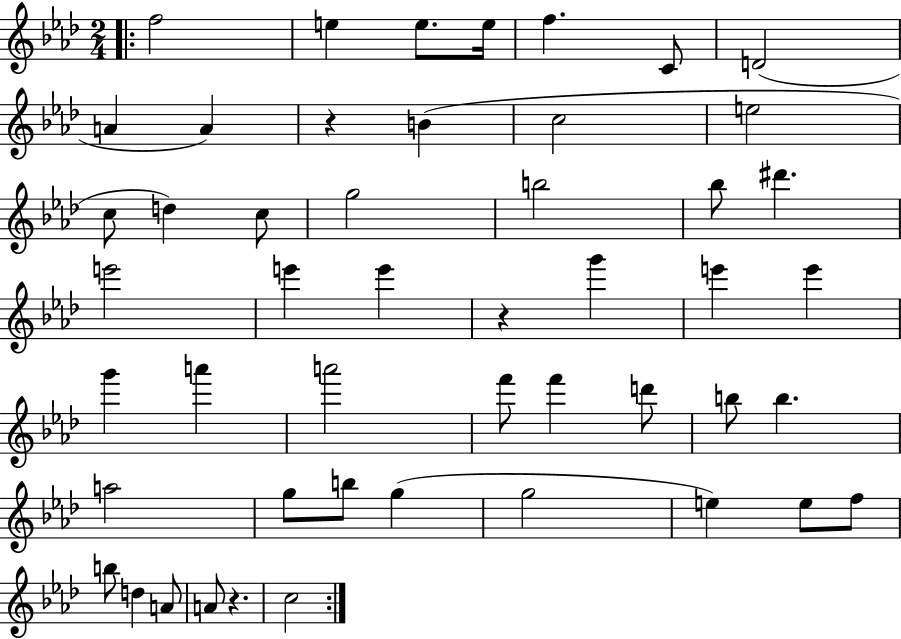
{
  \clef treble
  \numericTimeSignature
  \time 2/4
  \key aes \major
  \repeat volta 2 { \bar ".|:" f''2 | e''4 e''8. e''16 | f''4. c'8 | d'2( | \break a'4 a'4) | r4 b'4( | c''2 | e''2 | \break c''8 d''4) c''8 | g''2 | b''2 | bes''8 dis'''4. | \break e'''2 | e'''4 e'''4 | r4 g'''4 | e'''4 e'''4 | \break g'''4 a'''4 | a'''2 | f'''8 f'''4 d'''8 | b''8 b''4. | \break a''2 | g''8 b''8 g''4( | g''2 | e''4) e''8 f''8 | \break b''8 d''4 a'8 | a'8 r4. | c''2 | }
}